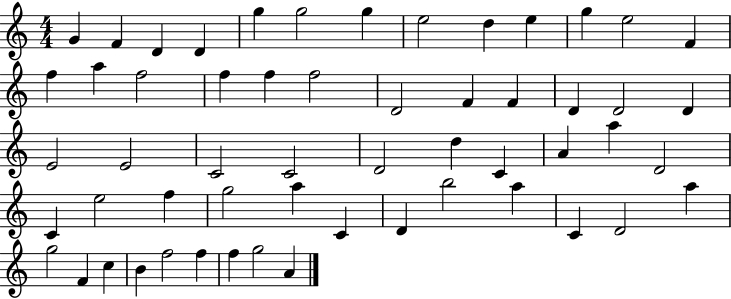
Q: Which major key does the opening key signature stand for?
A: C major